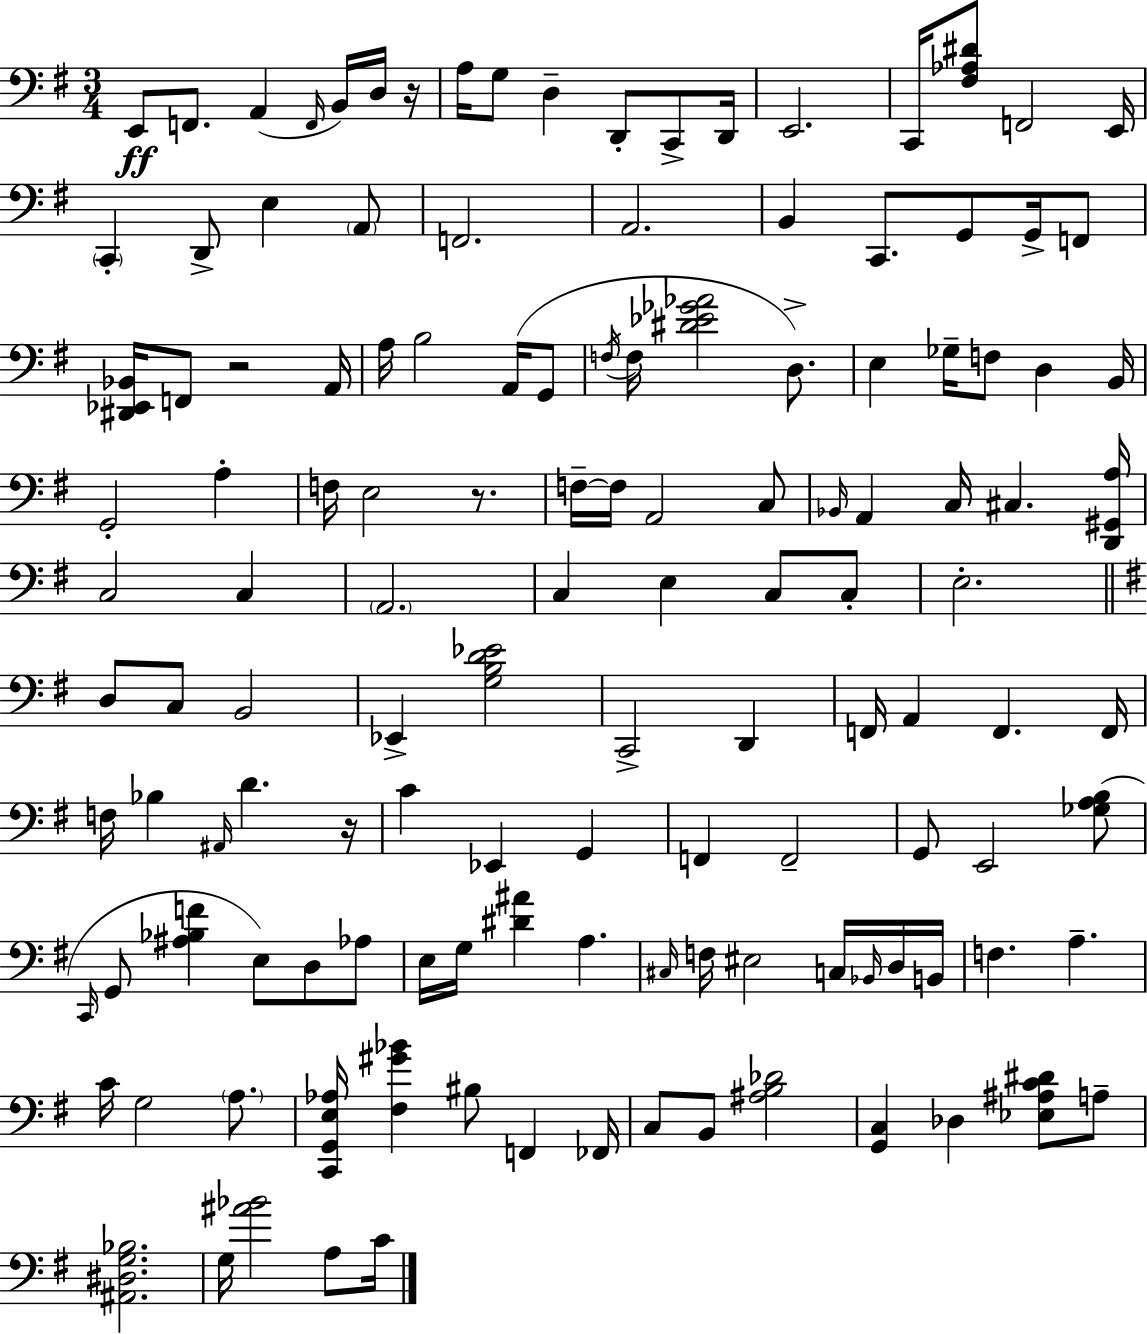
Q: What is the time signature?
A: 3/4